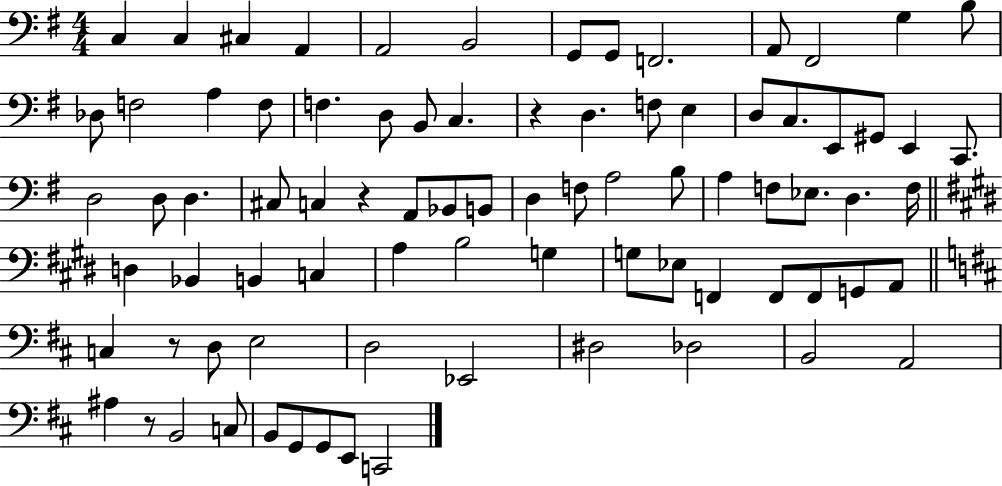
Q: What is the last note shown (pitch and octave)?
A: C2